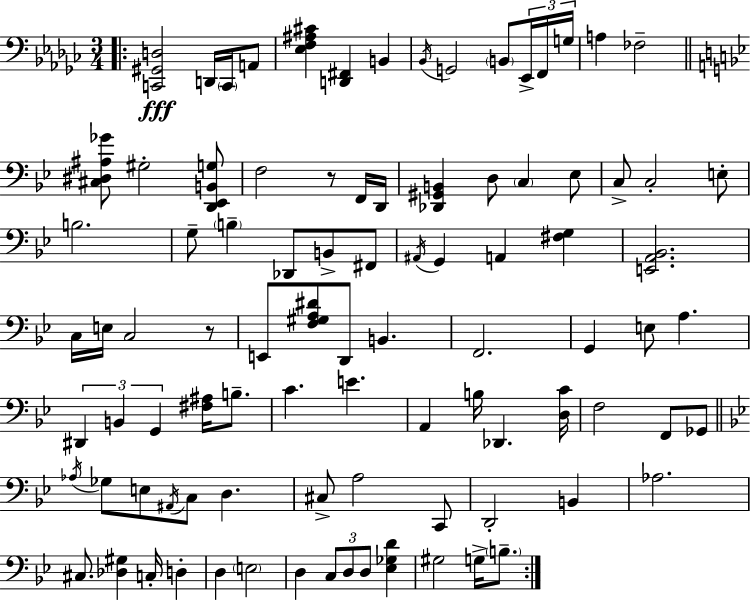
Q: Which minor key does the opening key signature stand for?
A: Eb minor